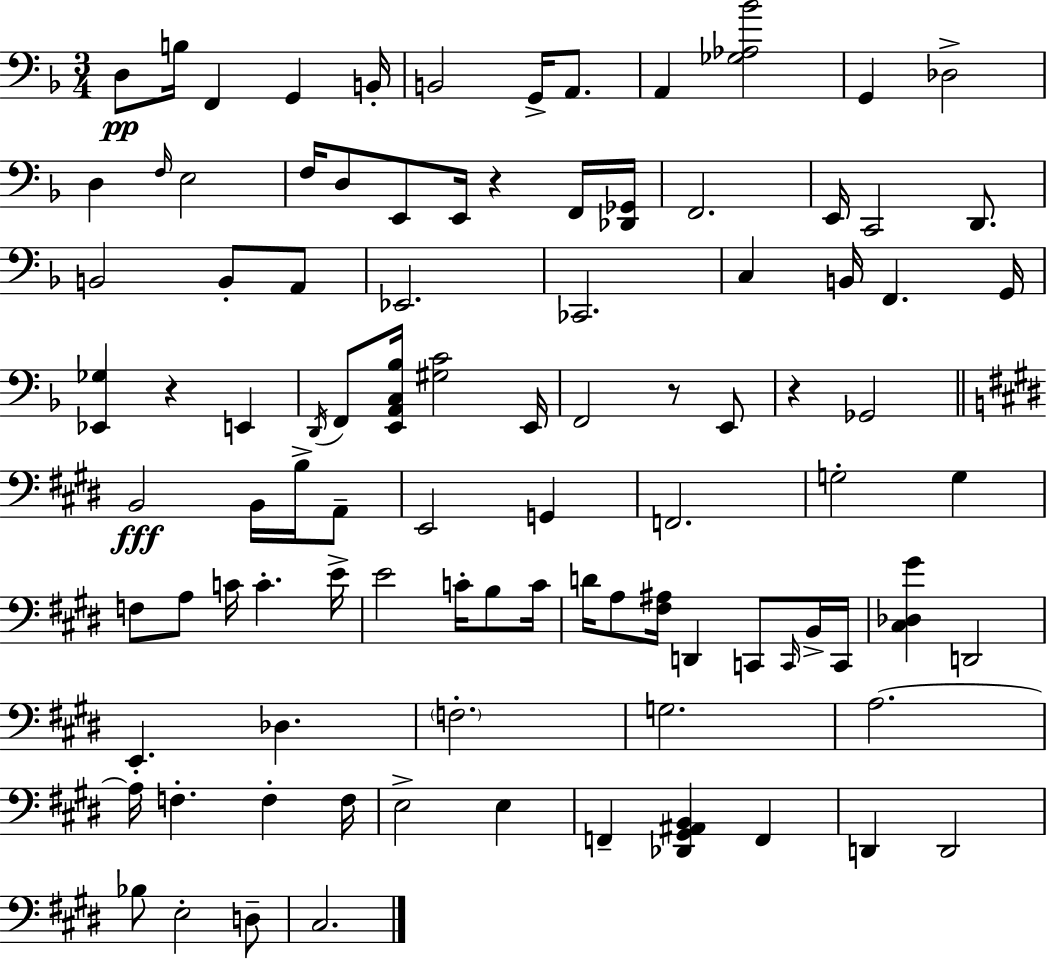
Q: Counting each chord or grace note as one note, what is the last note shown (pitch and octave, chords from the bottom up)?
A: C#3